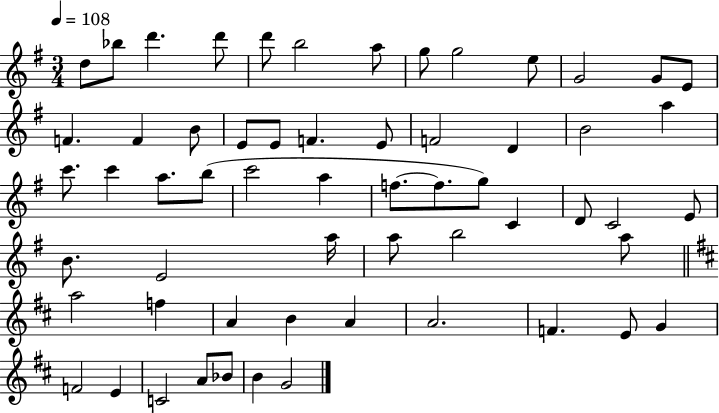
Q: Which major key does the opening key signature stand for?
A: G major